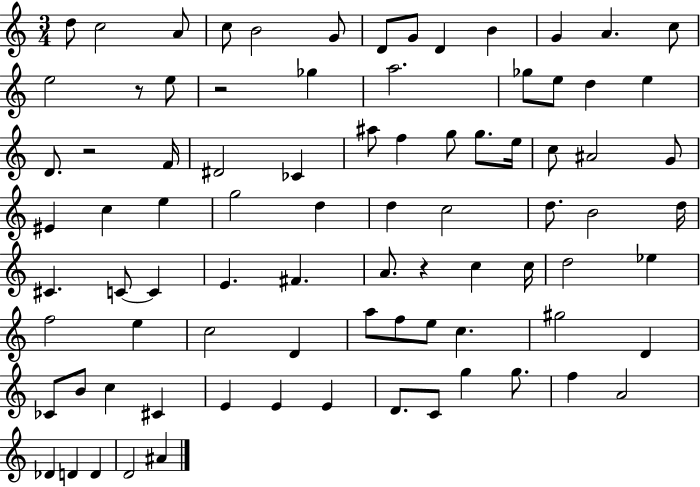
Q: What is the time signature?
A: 3/4